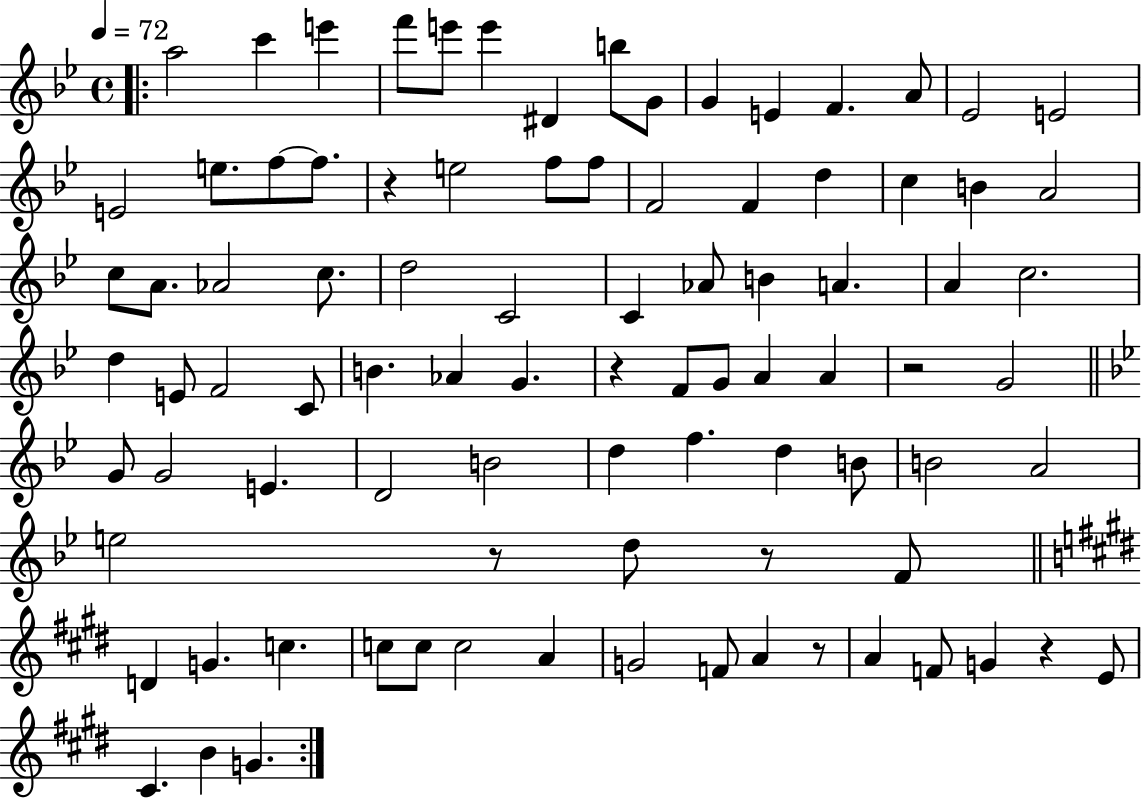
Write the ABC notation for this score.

X:1
T:
M:C
L:1/8
Q:1/4=72
K:Bb
|: a4 c'2 =e'2 | f' =e' =e'2 ^D2 =b G | G2 =E2 F3 A | E4 =E4 |
=E4 =e3/2 f- f3/2 | z2 =e4 f f | F4 F2 d2 | c2 =B2 A4 |
c A3/2 _A4 c3/2 | d4 C4 | C2 _A =B2 =A3 | A2 c6 |
d2 =E F4 C | =B3 _A2 G3 | z2 F G A2 A2 | z4 G4 ||
K:Gm
G G4 =E3 | D4 =B4 | d2 f3 d2 =B | =B4 A4 |
=e4 z d z F ||
K:E
=D2 =G3 =c3 | =c =c =c4 A2 | =G4 =F A2 z | A2 =F =G2 z2 E |
C3 B2 =G3 :|